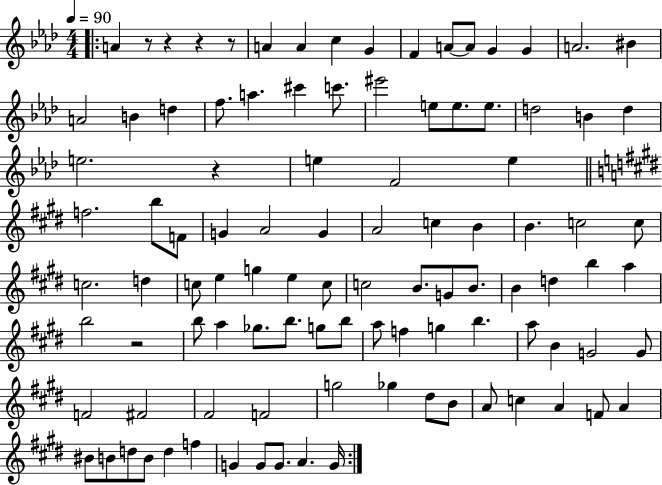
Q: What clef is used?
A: treble